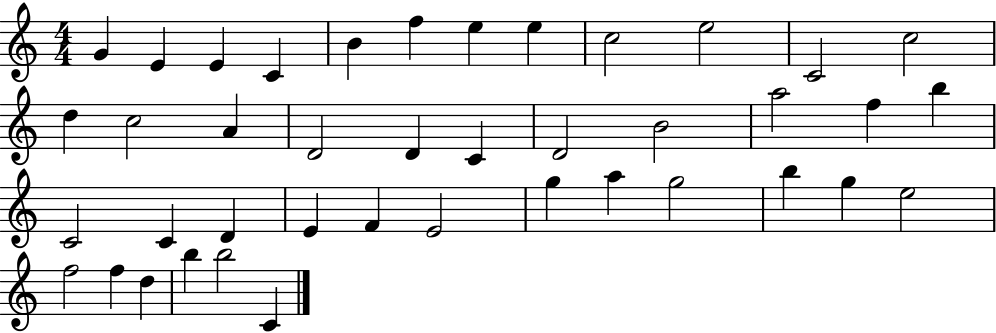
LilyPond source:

{
  \clef treble
  \numericTimeSignature
  \time 4/4
  \key c \major
  g'4 e'4 e'4 c'4 | b'4 f''4 e''4 e''4 | c''2 e''2 | c'2 c''2 | \break d''4 c''2 a'4 | d'2 d'4 c'4 | d'2 b'2 | a''2 f''4 b''4 | \break c'2 c'4 d'4 | e'4 f'4 e'2 | g''4 a''4 g''2 | b''4 g''4 e''2 | \break f''2 f''4 d''4 | b''4 b''2 c'4 | \bar "|."
}